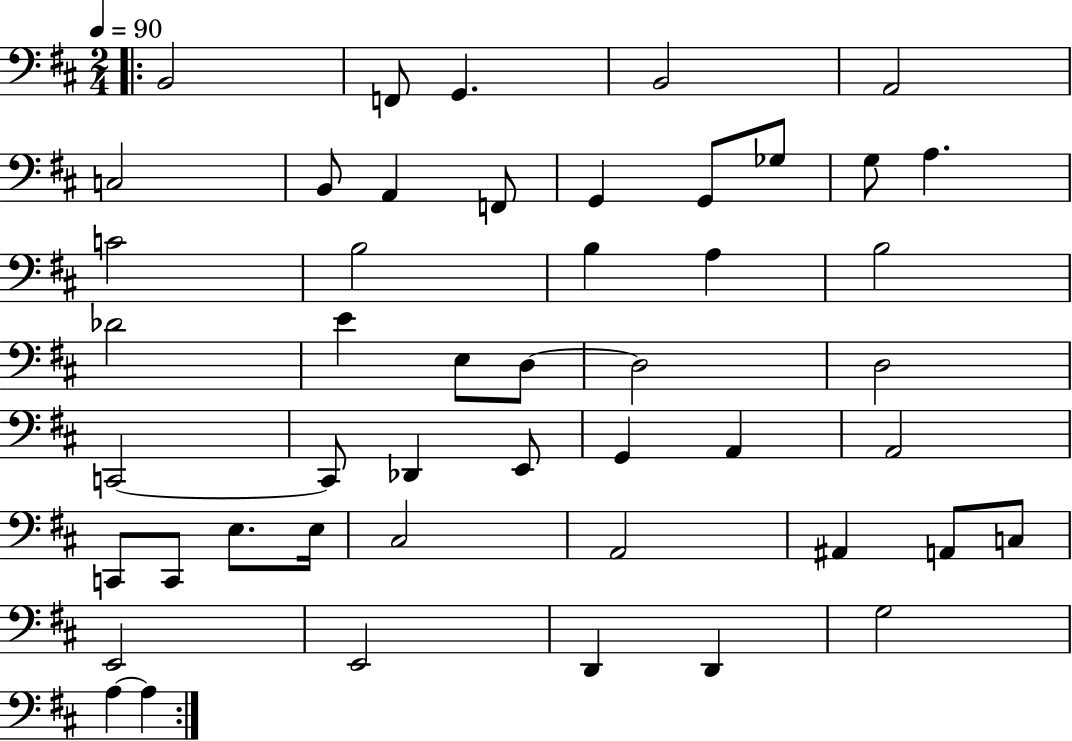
X:1
T:
M:2/4
L:1/8
Q:1/4=90
K:D clef=bass
|: B,,4 | =F,, G,,3 | B,,4 | A,,4 |
=C,4 | B,, A,,2 =F,, | G,,2 G,, _G, | G, A,3 |
=C4 | B,4 | B,2 A,2 | B,4 |
_D4 | E2 E, D,- | D,4 | D,4 |
=C,,4- | =C,, _D,,2 E,, | G,,2 A,,2 | A,,4 |
=C,, =C,, E,3/2 E,/2 | C,4 | A,,4 | ^A,,2 =A,, =C, |
E,,4 | E,,4 | D,,2 D,,2 | G,4 |
A,2- A,2 :|